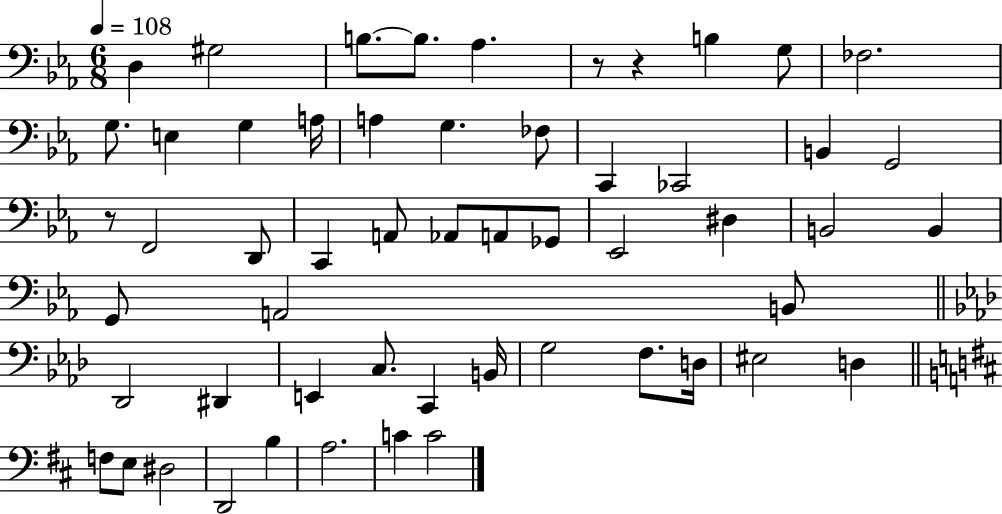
D3/q G#3/h B3/e. B3/e. Ab3/q. R/e R/q B3/q G3/e Fb3/h. G3/e. E3/q G3/q A3/s A3/q G3/q. Fb3/e C2/q Cb2/h B2/q G2/h R/e F2/h D2/e C2/q A2/e Ab2/e A2/e Gb2/e Eb2/h D#3/q B2/h B2/q G2/e A2/h B2/e Db2/h D#2/q E2/q C3/e. C2/q B2/s G3/h F3/e. D3/s E#3/h D3/q F3/e E3/e D#3/h D2/h B3/q A3/h. C4/q C4/h